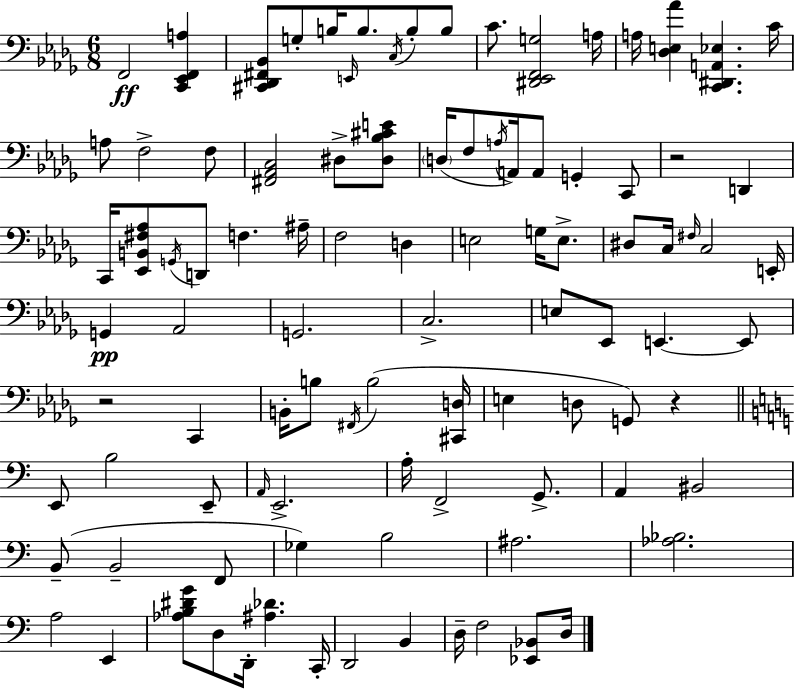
F2/h [C2,Eb2,F2,A3]/q [C#2,Db2,F#2,Bb2]/e G3/e B3/s {E2/s} B3/e. {C3/s} B3/e B3/e C4/e. [D#2,Eb2,F2,G3]/h A3/s A3/s [Db3,E3,Ab4]/q [C2,D#2,A2,Eb3]/q. C4/s A3/e F3/h F3/e [F#2,Ab2,C3]/h D#3/e [D#3,Bb3,C#4,E4]/e D3/s F3/e {A3/s} A2/s A2/e G2/q C2/e R/h D2/q C2/s [Eb2,B2,F#3,Ab3]/e {G2/s} D2/e F3/q. A#3/s F3/h D3/q E3/h G3/s E3/e. D#3/e C3/s {F#3/s} C3/h E2/s G2/q Ab2/h G2/h. C3/h. E3/e Eb2/e E2/q. E2/e R/h C2/q B2/s B3/e {F#2/s} B3/h [C#2,D3]/s E3/q D3/e G2/e R/q E2/e B3/h E2/e {A2/s} E2/h. A3/s F2/h G2/e. A2/q B#2/h B2/e B2/h F2/e Gb3/q B3/h A#3/h. [Ab3,Bb3]/h. A3/h E2/q [Ab3,B3,D#4,G4]/e D3/e D2/s [A#3,Db4]/q. C2/s D2/h B2/q D3/s F3/h [Eb2,Bb2]/e D3/s